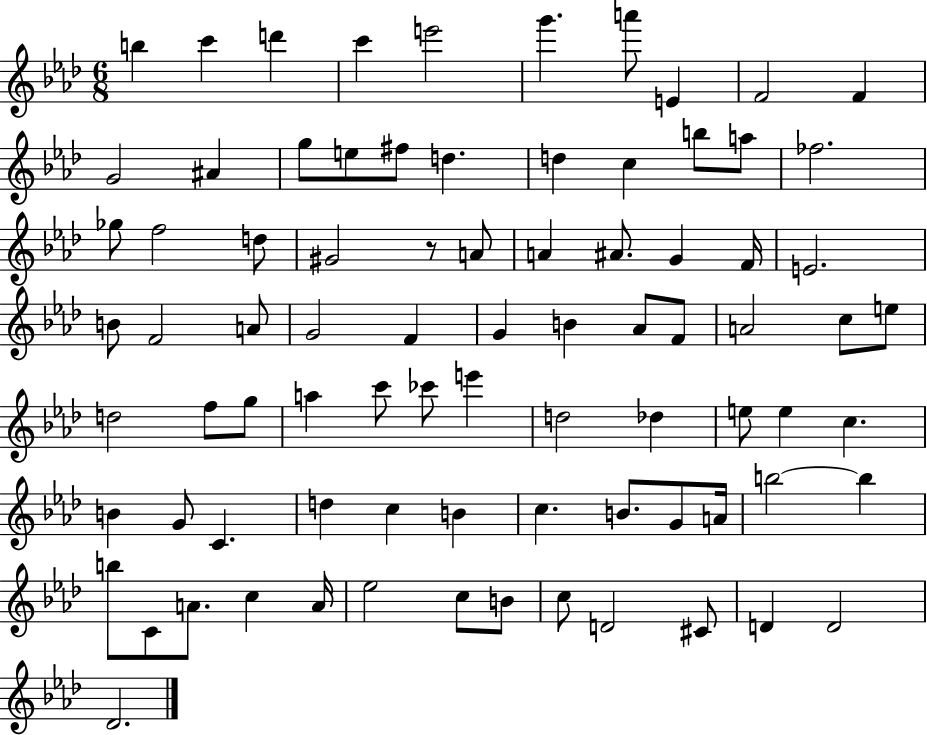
X:1
T:
M:6/8
L:1/8
K:Ab
=b2 c'2 =d'2 | c'2 =e'4 | g'3 =a' =E2 | F4 F2 |
G4 ^A2 | g =e ^f =d3 | =d2 c2 =b =a | _f6 |
_g f4 =d | ^G4 z =A | =A2 ^A3/2 G2 F/2 | =E6 |
=B F4 =A | G4 F2 | G2 =B2 A F | =A4 c =e |
=d4 f g | =a2 c' _c' =e'2 | =d4 _d2 | =e =e2 c3 |
=B2 G C3 | =d2 c2 =B2 | c3 =B3/2 G =A/2 | =b4- =b2 |
=b C =A3/2 c2 =A/2 | e4 c =B | c =D4 ^C | =D2 =D4 |
D6 |]